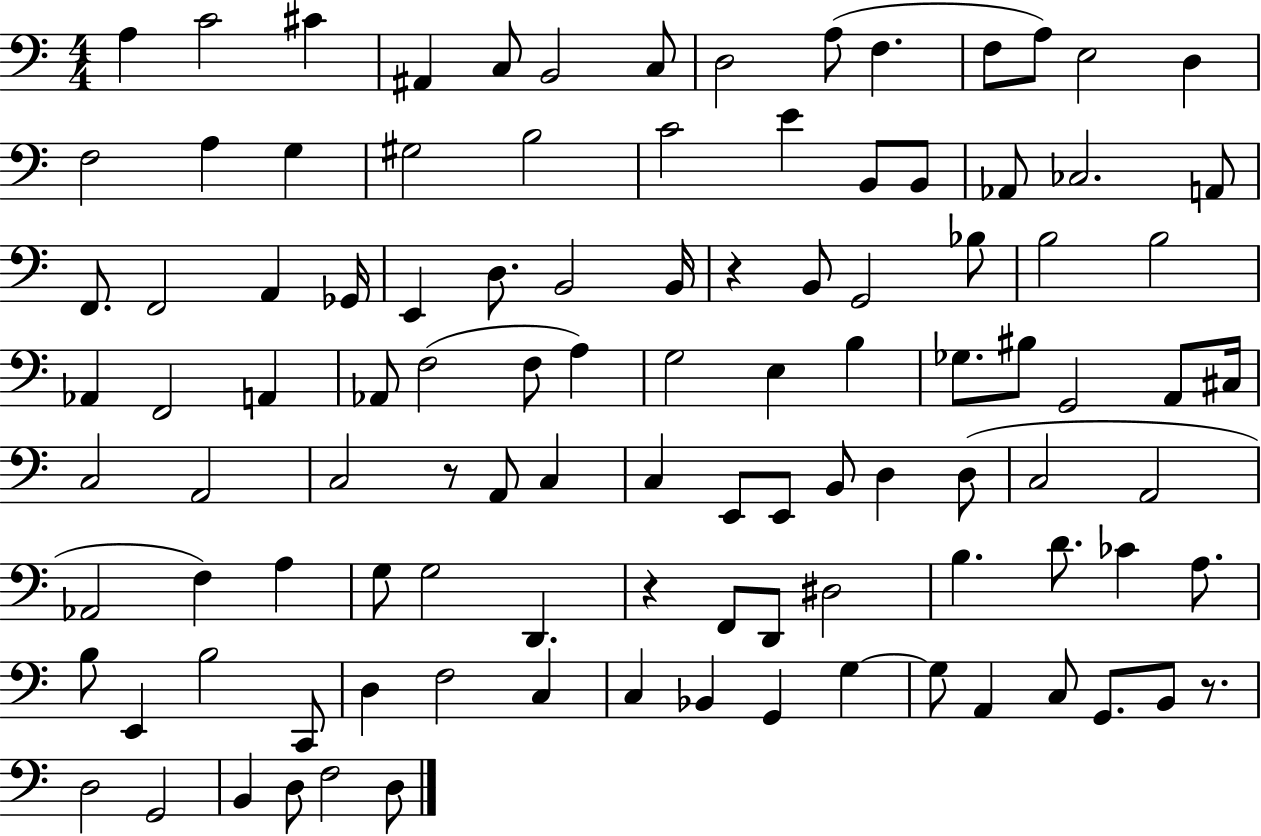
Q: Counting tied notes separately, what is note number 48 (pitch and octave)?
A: E3